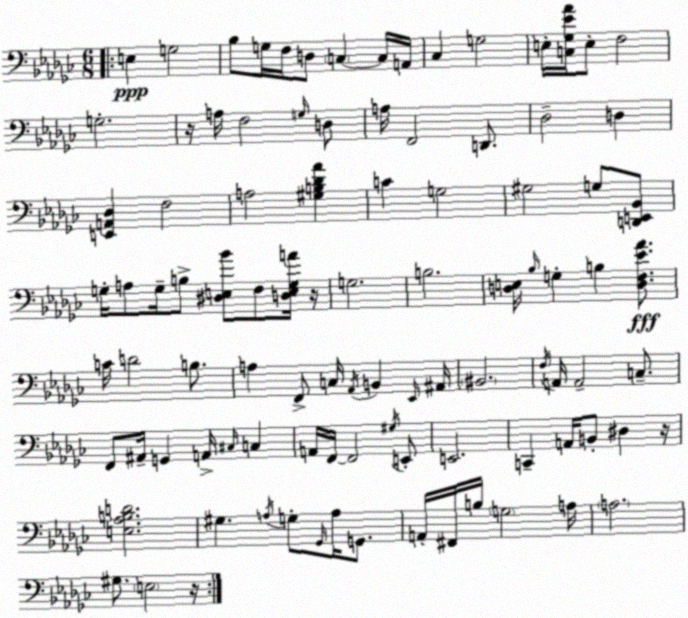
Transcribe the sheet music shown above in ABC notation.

X:1
T:
M:6/8
L:1/8
K:Ebm clef=bass
|: !ppp!=E,2 =G,4 | B, =G,/2 F,/2 =D, =C,2- =C,/2 =A,,/2 | C,2 =G,4 | .=E,/2 [=C,G,_EA]/2 .=E, F,4 |
.=G,6 | z/2 =A,/2 F,4 {=G,/2} =D, | =A,/2 F,,4 =D,,3/2 | !tenuto!D,4 =D,2 |
[=E,,=A,,D,]2 F,4 | =A,4 [^G,=B,D_A]2 | =C2 =G,4 | ^G,4 =G, [=D,,=E,,B,,] |
.=G,/2 =A, !tenuto!=G,/2 !accent!=B, [^D,=E,_B] F, [=D,=E,=G,=A]/2 z/2 | =G,6 | =B,6 | [=D,=E,]/2 {B,/2} .=G,2 =B,2 !fff![=D,F,_EA]3/2 |
=C/2 =D4 =B,3/2 | =A,2 !accent!F,, =C,/2 {/_A,,/2} =B,,2 {E,,/2} ^A,,/2 | ^B,,6 | {/F,/2} =A,,/2 !tenuto!=A,,4 !tenuto!=C,3/2 |
F,, !tenuto!^A,,/2 =G,,2 !accent!=A,,/2 {^C,/2} =C,2 | =A,,/2 F,,/2- F,,4 {/^G,/2} .=E,, | =E,,6 | !tenuto!=C,,2 =A,,/2 .=B,, ^D,2 z/2 |
[=E,A,=B,=D]6 | ^G,3 {/=A,/2} .=G, {_G,,/2} =A,/2 =G,,3/2 | .=A,,/2 ^F,,/2 =B,/2 =G,4 =A,/2 | =A,6 |
^G,3/2 =E,4 z/2 :|